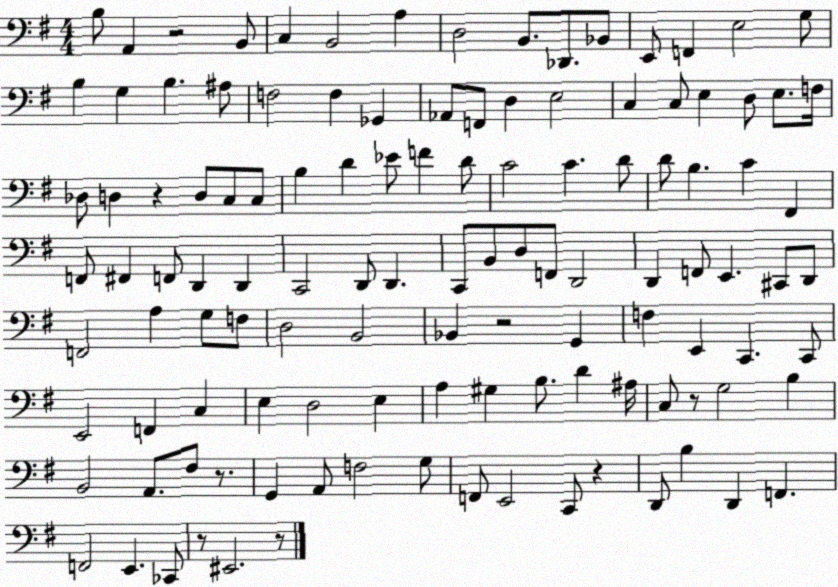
X:1
T:
M:4/4
L:1/8
K:G clef=bass
B, A,,2 z4 B,, | C,2 B,,4 A,2 | D,4 B,,3/2 _D,,3/2 _B,, | E,, =F,,2 E,4 G, |
B,2 G,2 B,3 ^A, | =F,4 =F,2 _G,,2 | _A,, =F,, D,2 E,4 | C,2 C, E,2 D, E,3/2 =F,/2 |
_D, =D,2 z2 =D, C, C, | B,2 D2 _E =F2 D | C4 C3 D | D B,3 C2 F,,2 |
=F,, ^F,,2 =F,, D,,2 D,,2 | C,,4 D,, D,,3 | C,, B,, D, =F,, D,,4 | D,,2 =F,, E,,3 ^C,, D,, |
=F,,4 A,2 G, =F, | D,4 B,,4 | _B,,2 z4 G,,2 | =F,2 E,,2 C,,3 C,, |
E,,4 =F,,2 C,2 | E,2 D,4 E,2 | A,2 ^G,2 B,3/2 D2 ^A,/2 | C, z G,4 B,2 |
B,,4 A,,3/2 F, z3/2 | G,,2 A,, =F,4 G, | =F,, E,,4 C,, z2 | D,, B,2 D,,2 =F,,3 |
=F,,4 E,,3 _C,, | z ^E,,6 z |]